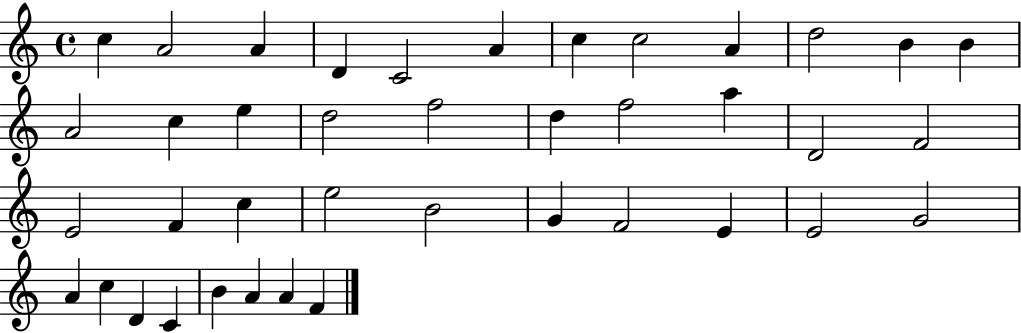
{
  \clef treble
  \time 4/4
  \defaultTimeSignature
  \key c \major
  c''4 a'2 a'4 | d'4 c'2 a'4 | c''4 c''2 a'4 | d''2 b'4 b'4 | \break a'2 c''4 e''4 | d''2 f''2 | d''4 f''2 a''4 | d'2 f'2 | \break e'2 f'4 c''4 | e''2 b'2 | g'4 f'2 e'4 | e'2 g'2 | \break a'4 c''4 d'4 c'4 | b'4 a'4 a'4 f'4 | \bar "|."
}